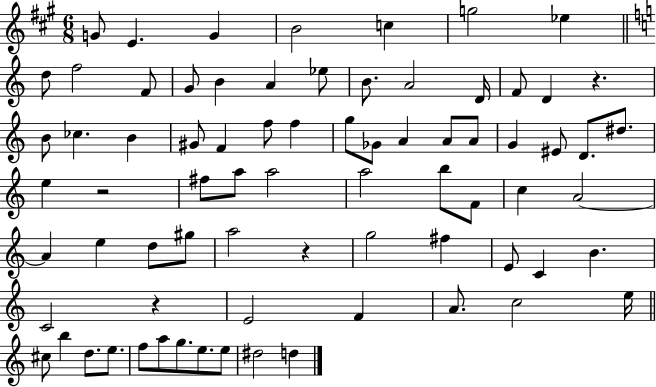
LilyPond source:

{
  \clef treble
  \numericTimeSignature
  \time 6/8
  \key a \major
  g'8 e'4. g'4 | b'2 c''4 | g''2 ees''4 | \bar "||" \break \key c \major d''8 f''2 f'8 | g'8 b'4 a'4 ees''8 | b'8. a'2 d'16 | f'8 d'4 r4. | \break b'8 ces''4. b'4 | gis'8 f'4 f''8 f''4 | g''8 ges'8 a'4 a'8 a'8 | g'4 eis'8 d'8. dis''8. | \break e''4 r2 | fis''8 a''8 a''2 | a''2 b''8 f'8 | c''4 a'2~ | \break a'4 e''4 d''8 gis''8 | a''2 r4 | g''2 fis''4 | e'8 c'4 b'4. | \break c'2 r4 | e'2 f'4 | a'8. c''2 e''16 | \bar "||" \break \key c \major cis''8 b''4 d''8. e''8. | f''8 a''8 g''8. e''8. e''8 | dis''2 d''4 | \bar "|."
}